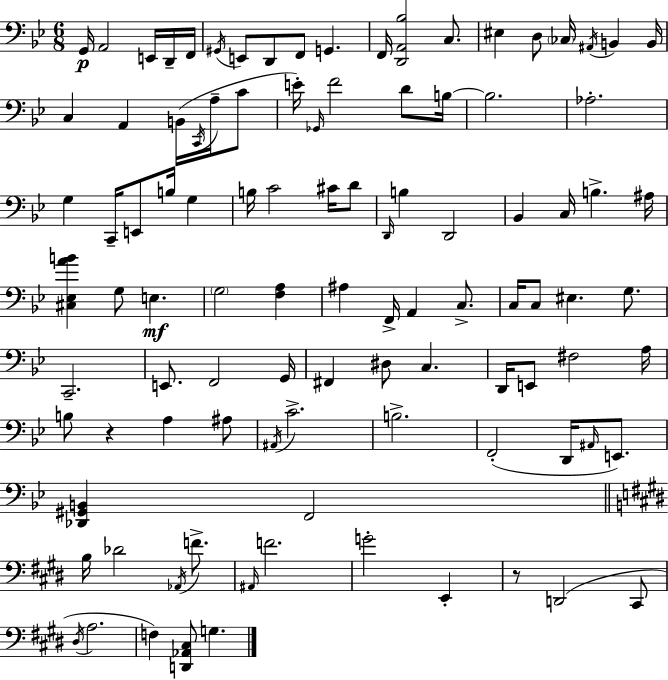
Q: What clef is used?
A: bass